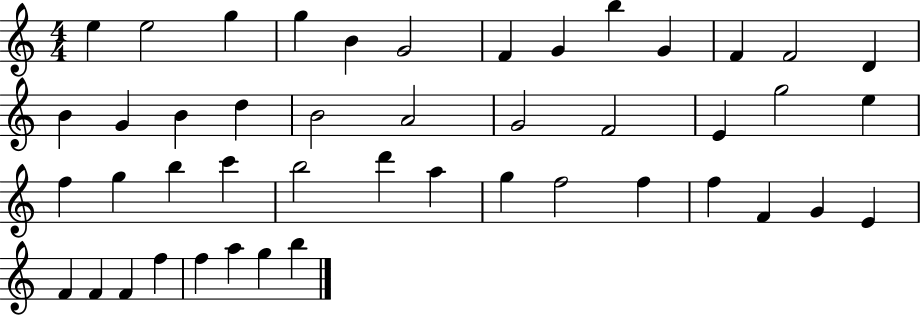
E5/q E5/h G5/q G5/q B4/q G4/h F4/q G4/q B5/q G4/q F4/q F4/h D4/q B4/q G4/q B4/q D5/q B4/h A4/h G4/h F4/h E4/q G5/h E5/q F5/q G5/q B5/q C6/q B5/h D6/q A5/q G5/q F5/h F5/q F5/q F4/q G4/q E4/q F4/q F4/q F4/q F5/q F5/q A5/q G5/q B5/q